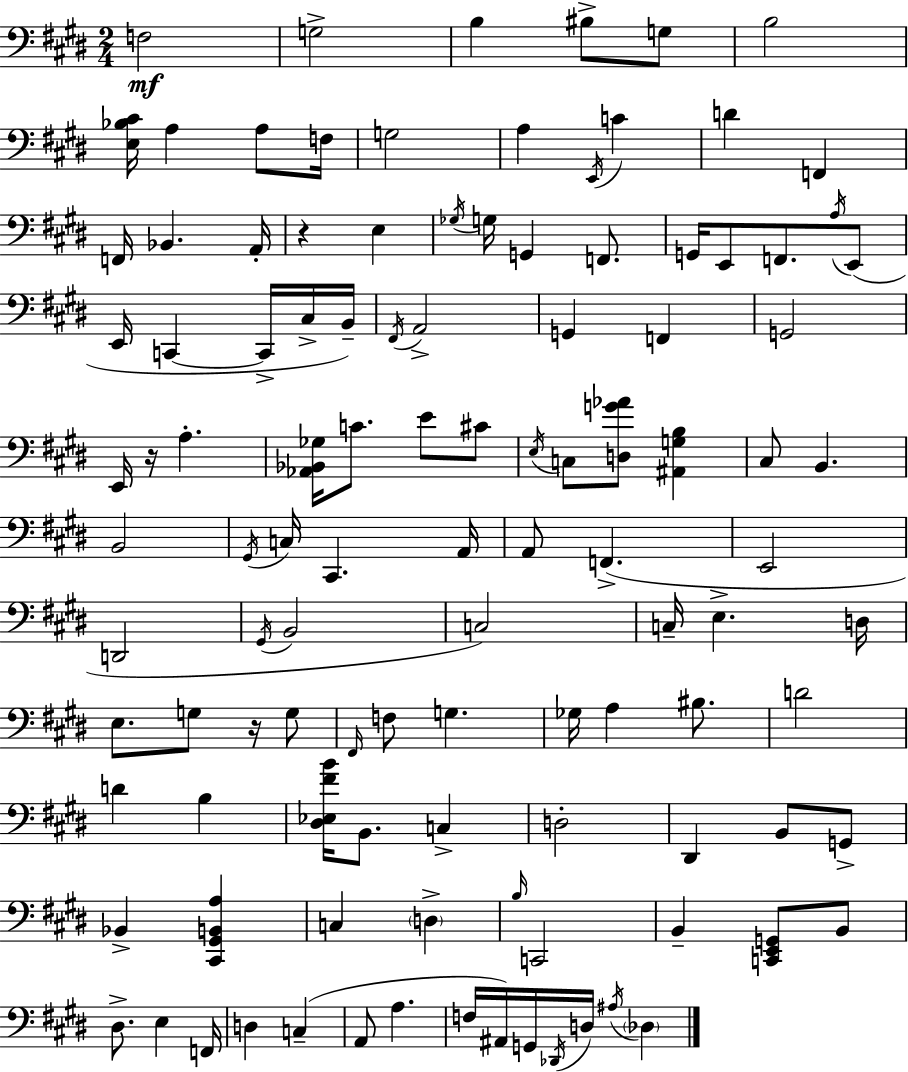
F3/h G3/h B3/q B#3/e G3/e B3/h [E3,Bb3,C#4]/s A3/q A3/e F3/s G3/h A3/q {E2/s} C4/q D4/q F2/q F2/s Bb2/q. A2/s R/q E3/q {Gb3/s} G3/s G2/q F2/e. G2/s E2/e F2/e. {A3/s} E2/e E2/s C2/q C2/s C#3/s B2/s {F#2/s} A2/h G2/q F2/q G2/h E2/s R/s A3/q. [Ab2,Bb2,Gb3]/s C4/e. E4/e C#4/e {E3/s} C3/e [D3,G4,Ab4]/e [A#2,G3,B3]/q C#3/e B2/q. B2/h {G#2/s} C3/s C#2/q. A2/s A2/e F2/q. E2/h D2/h {G#2/s} B2/h C3/h C3/s E3/q. D3/s E3/e. G3/e R/s G3/e {F#2/s} F3/e G3/q. Gb3/s A3/q B#3/e. D4/h D4/q B3/q [D#3,Eb3,F#4,B4]/s B2/e. C3/q D3/h D#2/q B2/e G2/e Bb2/q [C#2,G#2,B2,A3]/q C3/q D3/q {B3/s} C2/h B2/q [C2,E2,G2]/e B2/e D#3/e. E3/q F2/s D3/q C3/q A2/e A3/q. F3/s A#2/s G2/s {Db2/s} D3/s {A#3/s} Db3/q